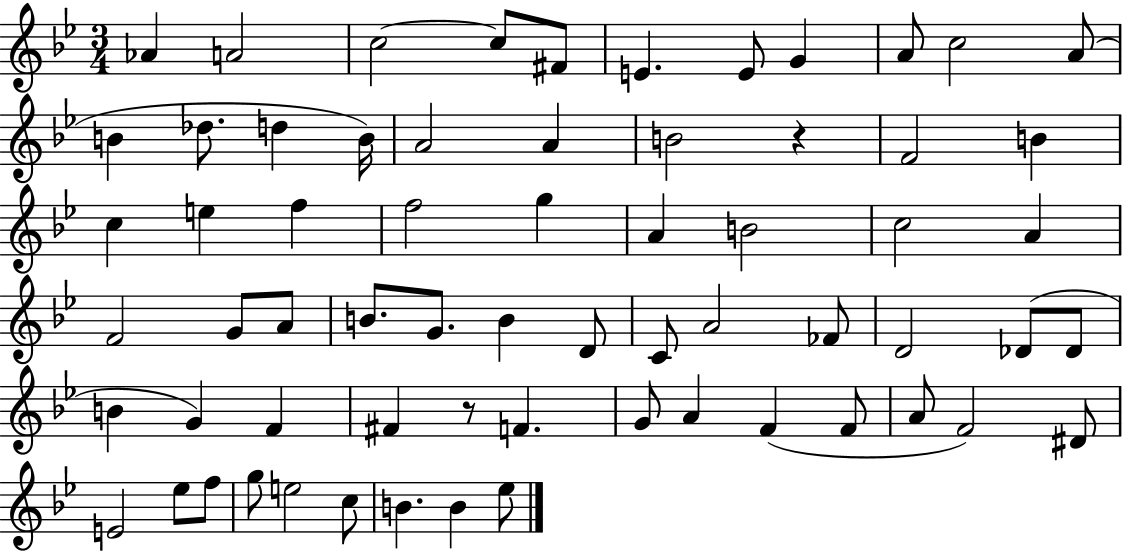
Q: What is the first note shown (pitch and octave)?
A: Ab4